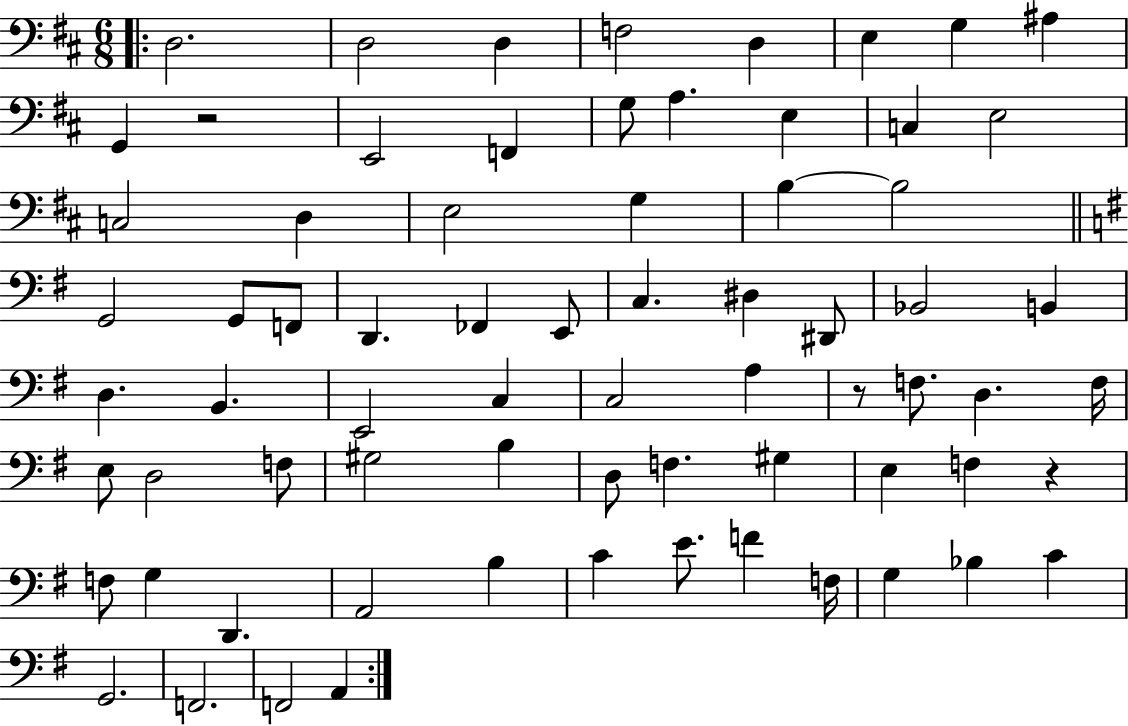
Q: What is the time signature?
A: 6/8